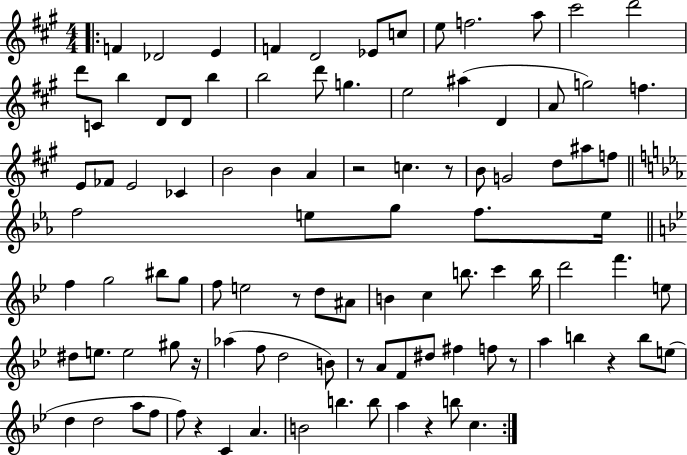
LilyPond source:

{
  \clef treble
  \numericTimeSignature
  \time 4/4
  \key a \major
  \repeat volta 2 { \bar ".|:" f'4 des'2 e'4 | f'4 d'2 ees'8 c''8 | e''8 f''2. a''8 | cis'''2 d'''2 | \break d'''8 c'8 b''4 d'8 d'8 b''4 | b''2 d'''8 g''4. | e''2 ais''4( d'4 | a'8 g''2) f''4. | \break e'8 fes'8 e'2 ces'4 | b'2 b'4 a'4 | r2 c''4. r8 | b'8 g'2 d''8 ais''8 f''8 | \break \bar "||" \break \key c \minor f''2 e''8 g''8 f''8. e''16 | \bar "||" \break \key bes \major f''4 g''2 bis''8 g''8 | f''8 e''2 r8 d''8 ais'8 | b'4 c''4 b''8. c'''4 b''16 | d'''2 f'''4. e''8 | \break dis''8 e''8. e''2 gis''8 r16 | aes''4( f''8 d''2 b'8) | r8 a'8 f'8 dis''8 fis''4 f''8 r8 | a''4 b''4 r4 b''8 e''8( | \break d''4 d''2 a''8 f''8 | f''8) r4 c'4 a'4. | b'2 b''4. b''8 | a''4 r4 b''8 c''4. | \break }
}